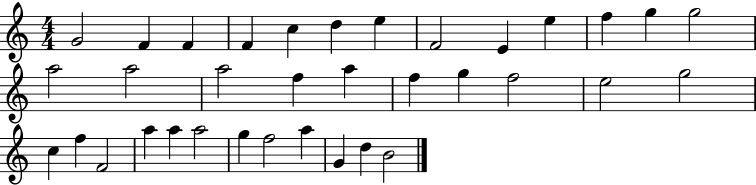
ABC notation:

X:1
T:
M:4/4
L:1/8
K:C
G4 F2 F2 | F2 c2 d2 e2 | F4 E2 e2 | f2 g2 g4 |
a4 a4 | a4 f2 a2 | f2 g2 f4 | e4 g4 |
c2 f2 F4 | a2 a2 a4 | g2 f4 a2 | G2 d2 B4 |]